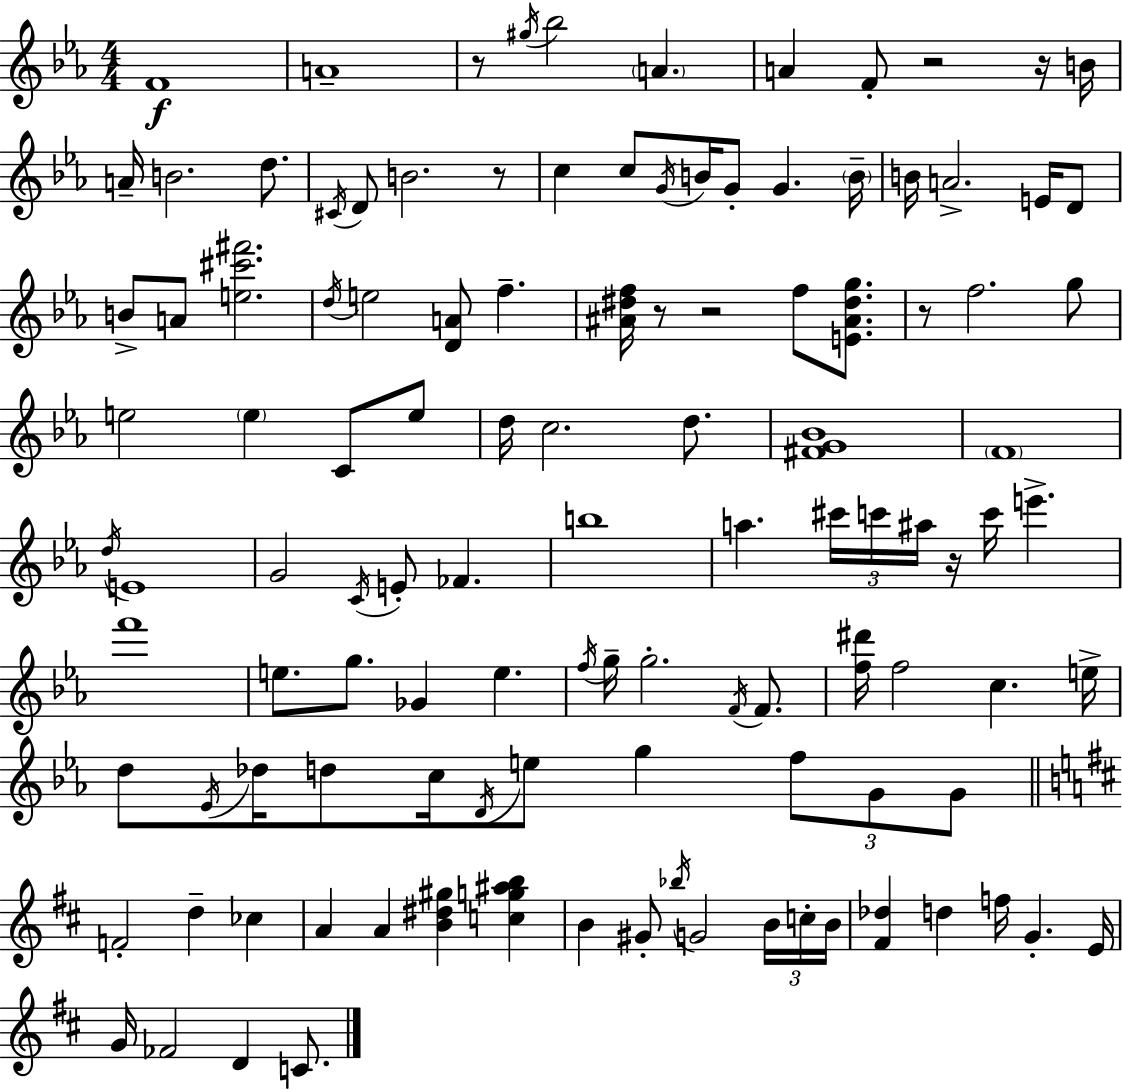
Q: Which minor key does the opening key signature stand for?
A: C minor